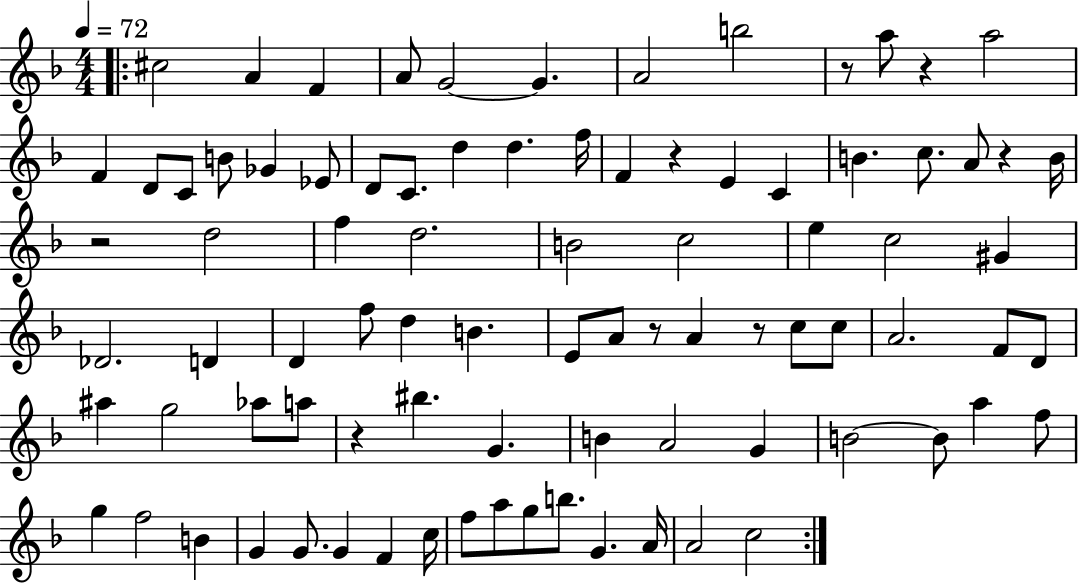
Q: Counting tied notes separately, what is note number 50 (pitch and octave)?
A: D4